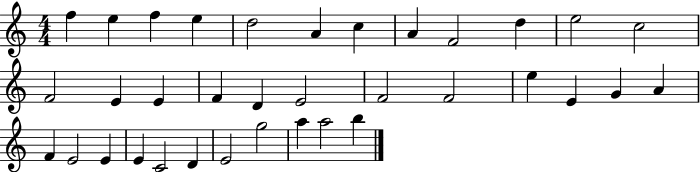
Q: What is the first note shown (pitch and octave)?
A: F5